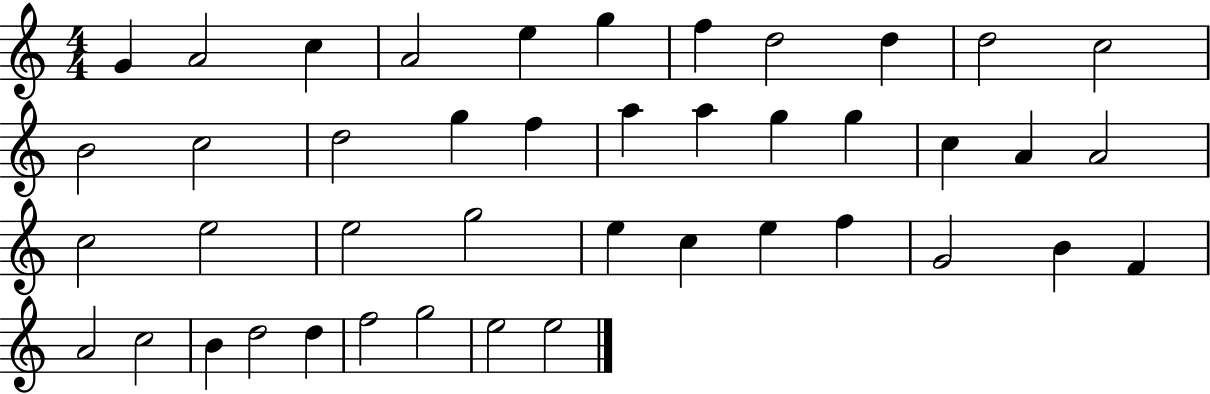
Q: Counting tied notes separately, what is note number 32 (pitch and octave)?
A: G4